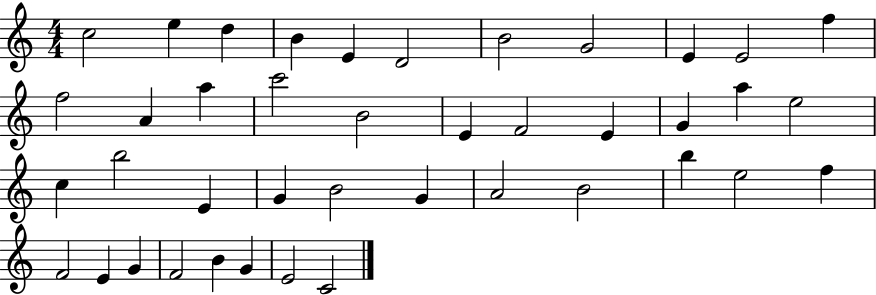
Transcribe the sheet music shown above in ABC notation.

X:1
T:
M:4/4
L:1/8
K:C
c4 e2 d2 | B2 E2 D4 | B4 G4 | E2 E4 f2 |
f4 A2 a2 | c'4 B4 | E2 F4 E2 | G2 a2 e4 |
c2 b4 E2 | G2 B4 G2 | A4 B4 | b2 e4 f2 |
F4 E2 G2 | F4 B2 G2 | E4 C4 |]